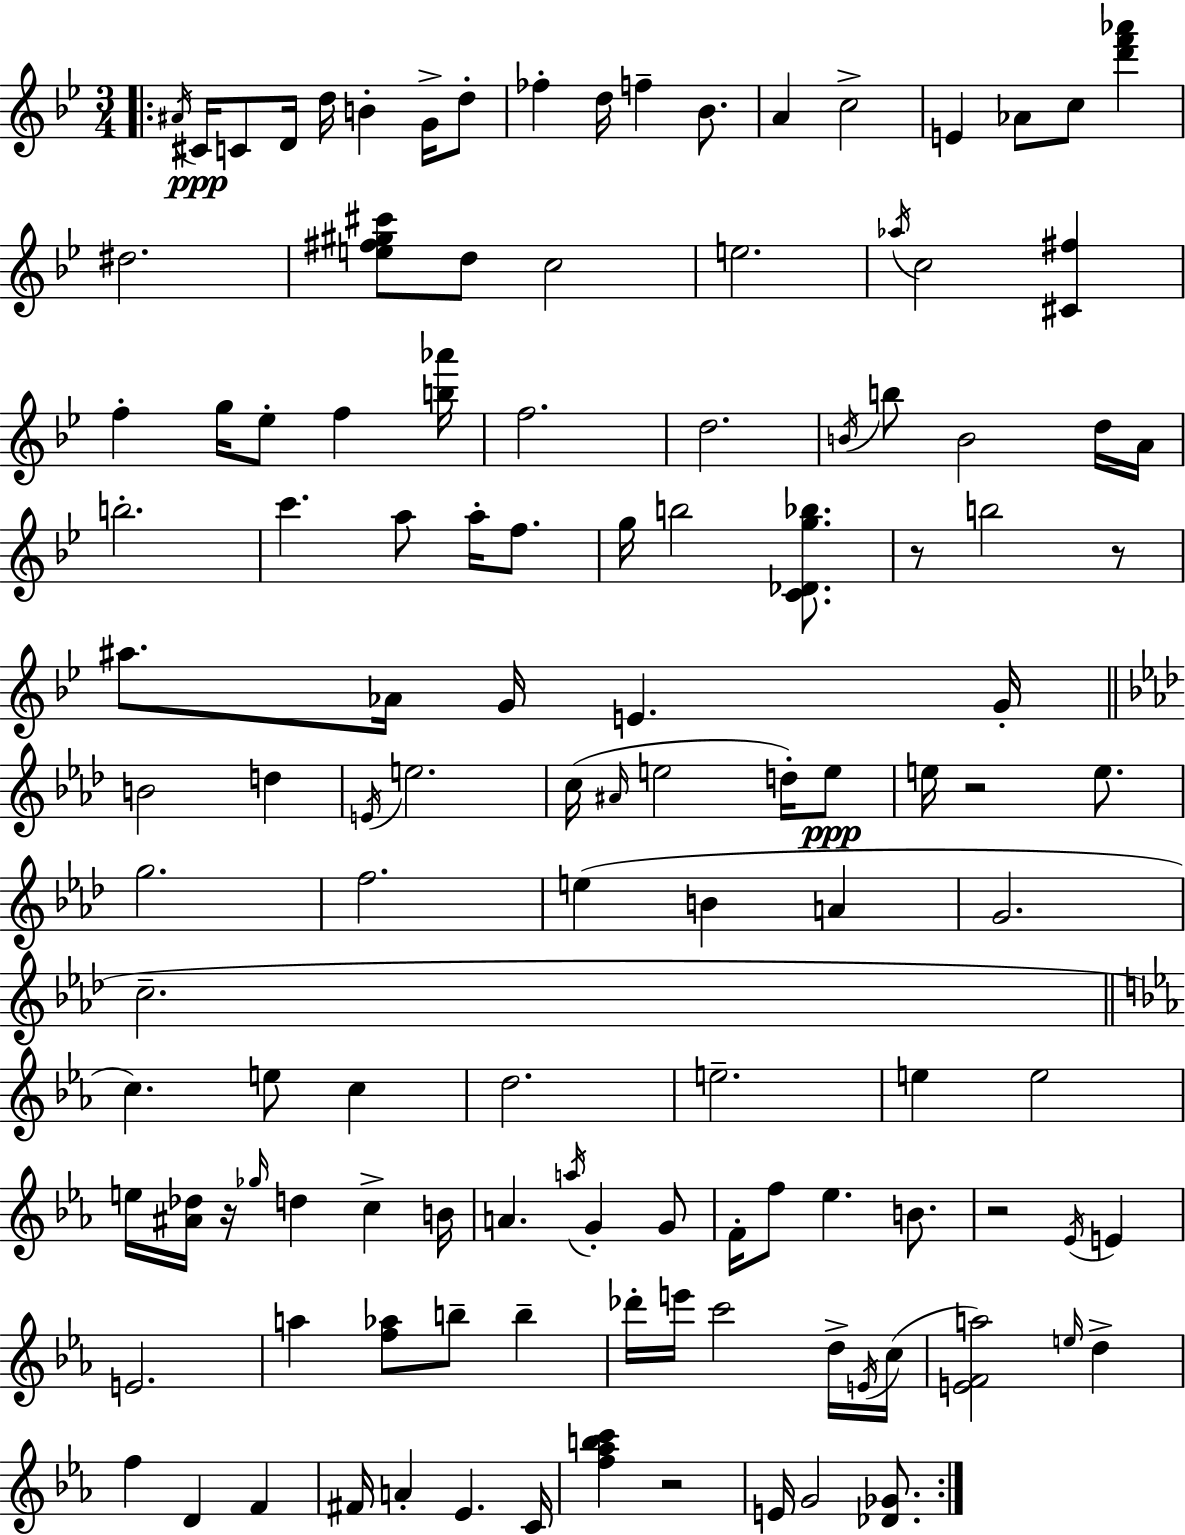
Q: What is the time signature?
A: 3/4